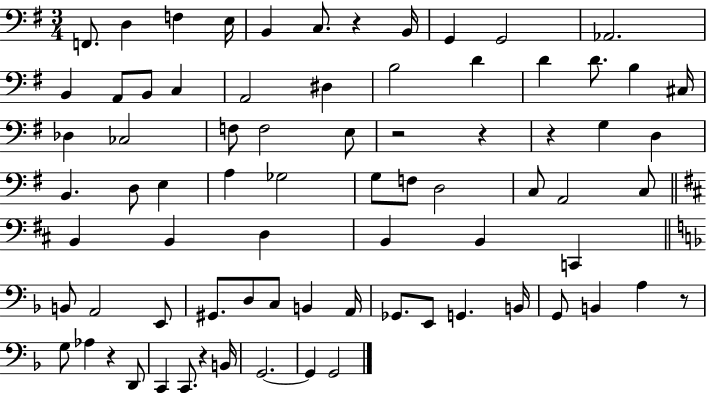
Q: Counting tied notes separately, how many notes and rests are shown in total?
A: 77